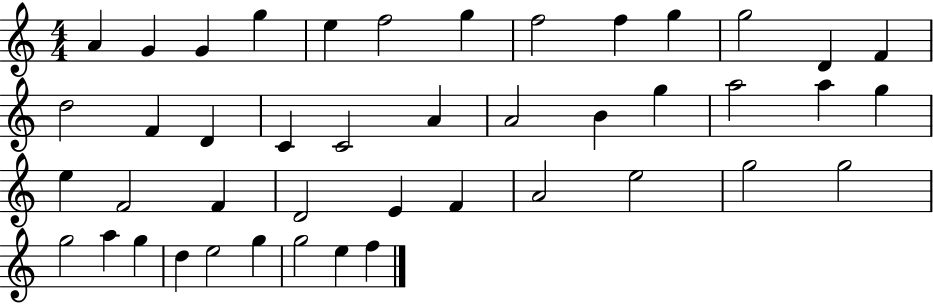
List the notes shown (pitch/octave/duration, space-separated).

A4/q G4/q G4/q G5/q E5/q F5/h G5/q F5/h F5/q G5/q G5/h D4/q F4/q D5/h F4/q D4/q C4/q C4/h A4/q A4/h B4/q G5/q A5/h A5/q G5/q E5/q F4/h F4/q D4/h E4/q F4/q A4/h E5/h G5/h G5/h G5/h A5/q G5/q D5/q E5/h G5/q G5/h E5/q F5/q